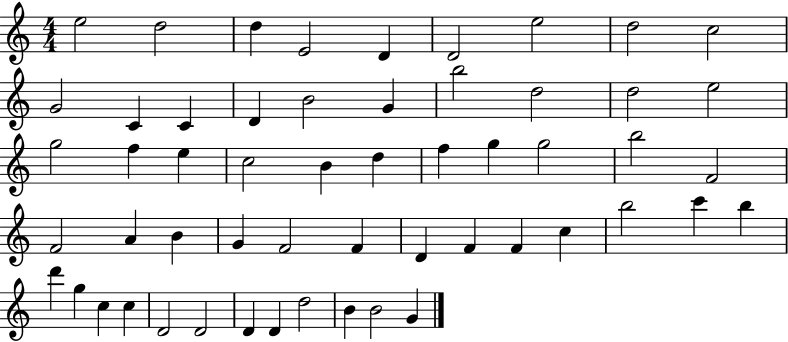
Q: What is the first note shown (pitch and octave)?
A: E5